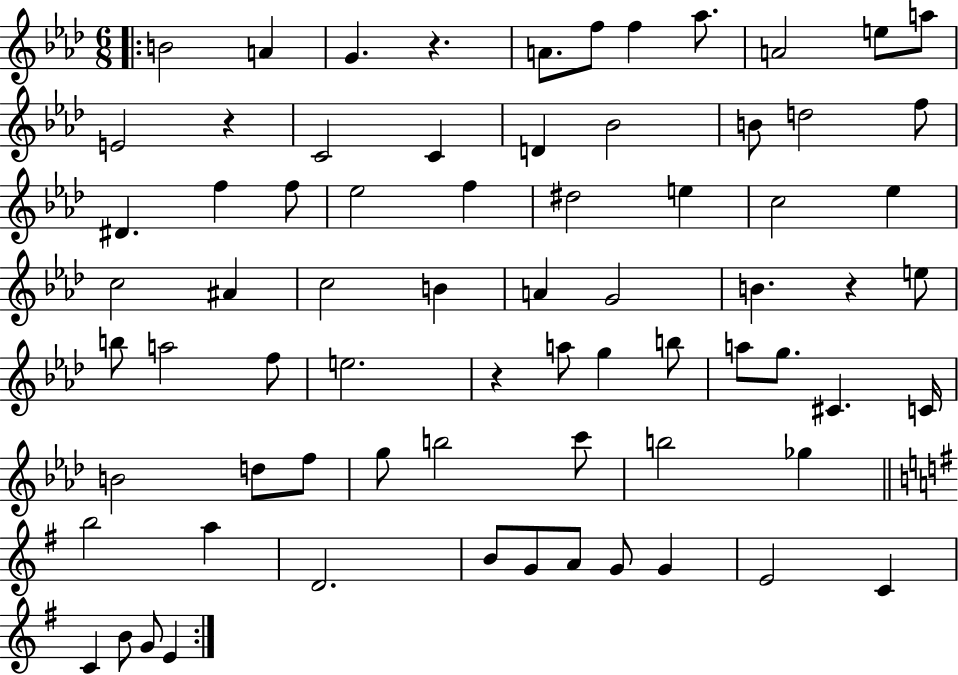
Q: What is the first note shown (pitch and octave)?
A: B4